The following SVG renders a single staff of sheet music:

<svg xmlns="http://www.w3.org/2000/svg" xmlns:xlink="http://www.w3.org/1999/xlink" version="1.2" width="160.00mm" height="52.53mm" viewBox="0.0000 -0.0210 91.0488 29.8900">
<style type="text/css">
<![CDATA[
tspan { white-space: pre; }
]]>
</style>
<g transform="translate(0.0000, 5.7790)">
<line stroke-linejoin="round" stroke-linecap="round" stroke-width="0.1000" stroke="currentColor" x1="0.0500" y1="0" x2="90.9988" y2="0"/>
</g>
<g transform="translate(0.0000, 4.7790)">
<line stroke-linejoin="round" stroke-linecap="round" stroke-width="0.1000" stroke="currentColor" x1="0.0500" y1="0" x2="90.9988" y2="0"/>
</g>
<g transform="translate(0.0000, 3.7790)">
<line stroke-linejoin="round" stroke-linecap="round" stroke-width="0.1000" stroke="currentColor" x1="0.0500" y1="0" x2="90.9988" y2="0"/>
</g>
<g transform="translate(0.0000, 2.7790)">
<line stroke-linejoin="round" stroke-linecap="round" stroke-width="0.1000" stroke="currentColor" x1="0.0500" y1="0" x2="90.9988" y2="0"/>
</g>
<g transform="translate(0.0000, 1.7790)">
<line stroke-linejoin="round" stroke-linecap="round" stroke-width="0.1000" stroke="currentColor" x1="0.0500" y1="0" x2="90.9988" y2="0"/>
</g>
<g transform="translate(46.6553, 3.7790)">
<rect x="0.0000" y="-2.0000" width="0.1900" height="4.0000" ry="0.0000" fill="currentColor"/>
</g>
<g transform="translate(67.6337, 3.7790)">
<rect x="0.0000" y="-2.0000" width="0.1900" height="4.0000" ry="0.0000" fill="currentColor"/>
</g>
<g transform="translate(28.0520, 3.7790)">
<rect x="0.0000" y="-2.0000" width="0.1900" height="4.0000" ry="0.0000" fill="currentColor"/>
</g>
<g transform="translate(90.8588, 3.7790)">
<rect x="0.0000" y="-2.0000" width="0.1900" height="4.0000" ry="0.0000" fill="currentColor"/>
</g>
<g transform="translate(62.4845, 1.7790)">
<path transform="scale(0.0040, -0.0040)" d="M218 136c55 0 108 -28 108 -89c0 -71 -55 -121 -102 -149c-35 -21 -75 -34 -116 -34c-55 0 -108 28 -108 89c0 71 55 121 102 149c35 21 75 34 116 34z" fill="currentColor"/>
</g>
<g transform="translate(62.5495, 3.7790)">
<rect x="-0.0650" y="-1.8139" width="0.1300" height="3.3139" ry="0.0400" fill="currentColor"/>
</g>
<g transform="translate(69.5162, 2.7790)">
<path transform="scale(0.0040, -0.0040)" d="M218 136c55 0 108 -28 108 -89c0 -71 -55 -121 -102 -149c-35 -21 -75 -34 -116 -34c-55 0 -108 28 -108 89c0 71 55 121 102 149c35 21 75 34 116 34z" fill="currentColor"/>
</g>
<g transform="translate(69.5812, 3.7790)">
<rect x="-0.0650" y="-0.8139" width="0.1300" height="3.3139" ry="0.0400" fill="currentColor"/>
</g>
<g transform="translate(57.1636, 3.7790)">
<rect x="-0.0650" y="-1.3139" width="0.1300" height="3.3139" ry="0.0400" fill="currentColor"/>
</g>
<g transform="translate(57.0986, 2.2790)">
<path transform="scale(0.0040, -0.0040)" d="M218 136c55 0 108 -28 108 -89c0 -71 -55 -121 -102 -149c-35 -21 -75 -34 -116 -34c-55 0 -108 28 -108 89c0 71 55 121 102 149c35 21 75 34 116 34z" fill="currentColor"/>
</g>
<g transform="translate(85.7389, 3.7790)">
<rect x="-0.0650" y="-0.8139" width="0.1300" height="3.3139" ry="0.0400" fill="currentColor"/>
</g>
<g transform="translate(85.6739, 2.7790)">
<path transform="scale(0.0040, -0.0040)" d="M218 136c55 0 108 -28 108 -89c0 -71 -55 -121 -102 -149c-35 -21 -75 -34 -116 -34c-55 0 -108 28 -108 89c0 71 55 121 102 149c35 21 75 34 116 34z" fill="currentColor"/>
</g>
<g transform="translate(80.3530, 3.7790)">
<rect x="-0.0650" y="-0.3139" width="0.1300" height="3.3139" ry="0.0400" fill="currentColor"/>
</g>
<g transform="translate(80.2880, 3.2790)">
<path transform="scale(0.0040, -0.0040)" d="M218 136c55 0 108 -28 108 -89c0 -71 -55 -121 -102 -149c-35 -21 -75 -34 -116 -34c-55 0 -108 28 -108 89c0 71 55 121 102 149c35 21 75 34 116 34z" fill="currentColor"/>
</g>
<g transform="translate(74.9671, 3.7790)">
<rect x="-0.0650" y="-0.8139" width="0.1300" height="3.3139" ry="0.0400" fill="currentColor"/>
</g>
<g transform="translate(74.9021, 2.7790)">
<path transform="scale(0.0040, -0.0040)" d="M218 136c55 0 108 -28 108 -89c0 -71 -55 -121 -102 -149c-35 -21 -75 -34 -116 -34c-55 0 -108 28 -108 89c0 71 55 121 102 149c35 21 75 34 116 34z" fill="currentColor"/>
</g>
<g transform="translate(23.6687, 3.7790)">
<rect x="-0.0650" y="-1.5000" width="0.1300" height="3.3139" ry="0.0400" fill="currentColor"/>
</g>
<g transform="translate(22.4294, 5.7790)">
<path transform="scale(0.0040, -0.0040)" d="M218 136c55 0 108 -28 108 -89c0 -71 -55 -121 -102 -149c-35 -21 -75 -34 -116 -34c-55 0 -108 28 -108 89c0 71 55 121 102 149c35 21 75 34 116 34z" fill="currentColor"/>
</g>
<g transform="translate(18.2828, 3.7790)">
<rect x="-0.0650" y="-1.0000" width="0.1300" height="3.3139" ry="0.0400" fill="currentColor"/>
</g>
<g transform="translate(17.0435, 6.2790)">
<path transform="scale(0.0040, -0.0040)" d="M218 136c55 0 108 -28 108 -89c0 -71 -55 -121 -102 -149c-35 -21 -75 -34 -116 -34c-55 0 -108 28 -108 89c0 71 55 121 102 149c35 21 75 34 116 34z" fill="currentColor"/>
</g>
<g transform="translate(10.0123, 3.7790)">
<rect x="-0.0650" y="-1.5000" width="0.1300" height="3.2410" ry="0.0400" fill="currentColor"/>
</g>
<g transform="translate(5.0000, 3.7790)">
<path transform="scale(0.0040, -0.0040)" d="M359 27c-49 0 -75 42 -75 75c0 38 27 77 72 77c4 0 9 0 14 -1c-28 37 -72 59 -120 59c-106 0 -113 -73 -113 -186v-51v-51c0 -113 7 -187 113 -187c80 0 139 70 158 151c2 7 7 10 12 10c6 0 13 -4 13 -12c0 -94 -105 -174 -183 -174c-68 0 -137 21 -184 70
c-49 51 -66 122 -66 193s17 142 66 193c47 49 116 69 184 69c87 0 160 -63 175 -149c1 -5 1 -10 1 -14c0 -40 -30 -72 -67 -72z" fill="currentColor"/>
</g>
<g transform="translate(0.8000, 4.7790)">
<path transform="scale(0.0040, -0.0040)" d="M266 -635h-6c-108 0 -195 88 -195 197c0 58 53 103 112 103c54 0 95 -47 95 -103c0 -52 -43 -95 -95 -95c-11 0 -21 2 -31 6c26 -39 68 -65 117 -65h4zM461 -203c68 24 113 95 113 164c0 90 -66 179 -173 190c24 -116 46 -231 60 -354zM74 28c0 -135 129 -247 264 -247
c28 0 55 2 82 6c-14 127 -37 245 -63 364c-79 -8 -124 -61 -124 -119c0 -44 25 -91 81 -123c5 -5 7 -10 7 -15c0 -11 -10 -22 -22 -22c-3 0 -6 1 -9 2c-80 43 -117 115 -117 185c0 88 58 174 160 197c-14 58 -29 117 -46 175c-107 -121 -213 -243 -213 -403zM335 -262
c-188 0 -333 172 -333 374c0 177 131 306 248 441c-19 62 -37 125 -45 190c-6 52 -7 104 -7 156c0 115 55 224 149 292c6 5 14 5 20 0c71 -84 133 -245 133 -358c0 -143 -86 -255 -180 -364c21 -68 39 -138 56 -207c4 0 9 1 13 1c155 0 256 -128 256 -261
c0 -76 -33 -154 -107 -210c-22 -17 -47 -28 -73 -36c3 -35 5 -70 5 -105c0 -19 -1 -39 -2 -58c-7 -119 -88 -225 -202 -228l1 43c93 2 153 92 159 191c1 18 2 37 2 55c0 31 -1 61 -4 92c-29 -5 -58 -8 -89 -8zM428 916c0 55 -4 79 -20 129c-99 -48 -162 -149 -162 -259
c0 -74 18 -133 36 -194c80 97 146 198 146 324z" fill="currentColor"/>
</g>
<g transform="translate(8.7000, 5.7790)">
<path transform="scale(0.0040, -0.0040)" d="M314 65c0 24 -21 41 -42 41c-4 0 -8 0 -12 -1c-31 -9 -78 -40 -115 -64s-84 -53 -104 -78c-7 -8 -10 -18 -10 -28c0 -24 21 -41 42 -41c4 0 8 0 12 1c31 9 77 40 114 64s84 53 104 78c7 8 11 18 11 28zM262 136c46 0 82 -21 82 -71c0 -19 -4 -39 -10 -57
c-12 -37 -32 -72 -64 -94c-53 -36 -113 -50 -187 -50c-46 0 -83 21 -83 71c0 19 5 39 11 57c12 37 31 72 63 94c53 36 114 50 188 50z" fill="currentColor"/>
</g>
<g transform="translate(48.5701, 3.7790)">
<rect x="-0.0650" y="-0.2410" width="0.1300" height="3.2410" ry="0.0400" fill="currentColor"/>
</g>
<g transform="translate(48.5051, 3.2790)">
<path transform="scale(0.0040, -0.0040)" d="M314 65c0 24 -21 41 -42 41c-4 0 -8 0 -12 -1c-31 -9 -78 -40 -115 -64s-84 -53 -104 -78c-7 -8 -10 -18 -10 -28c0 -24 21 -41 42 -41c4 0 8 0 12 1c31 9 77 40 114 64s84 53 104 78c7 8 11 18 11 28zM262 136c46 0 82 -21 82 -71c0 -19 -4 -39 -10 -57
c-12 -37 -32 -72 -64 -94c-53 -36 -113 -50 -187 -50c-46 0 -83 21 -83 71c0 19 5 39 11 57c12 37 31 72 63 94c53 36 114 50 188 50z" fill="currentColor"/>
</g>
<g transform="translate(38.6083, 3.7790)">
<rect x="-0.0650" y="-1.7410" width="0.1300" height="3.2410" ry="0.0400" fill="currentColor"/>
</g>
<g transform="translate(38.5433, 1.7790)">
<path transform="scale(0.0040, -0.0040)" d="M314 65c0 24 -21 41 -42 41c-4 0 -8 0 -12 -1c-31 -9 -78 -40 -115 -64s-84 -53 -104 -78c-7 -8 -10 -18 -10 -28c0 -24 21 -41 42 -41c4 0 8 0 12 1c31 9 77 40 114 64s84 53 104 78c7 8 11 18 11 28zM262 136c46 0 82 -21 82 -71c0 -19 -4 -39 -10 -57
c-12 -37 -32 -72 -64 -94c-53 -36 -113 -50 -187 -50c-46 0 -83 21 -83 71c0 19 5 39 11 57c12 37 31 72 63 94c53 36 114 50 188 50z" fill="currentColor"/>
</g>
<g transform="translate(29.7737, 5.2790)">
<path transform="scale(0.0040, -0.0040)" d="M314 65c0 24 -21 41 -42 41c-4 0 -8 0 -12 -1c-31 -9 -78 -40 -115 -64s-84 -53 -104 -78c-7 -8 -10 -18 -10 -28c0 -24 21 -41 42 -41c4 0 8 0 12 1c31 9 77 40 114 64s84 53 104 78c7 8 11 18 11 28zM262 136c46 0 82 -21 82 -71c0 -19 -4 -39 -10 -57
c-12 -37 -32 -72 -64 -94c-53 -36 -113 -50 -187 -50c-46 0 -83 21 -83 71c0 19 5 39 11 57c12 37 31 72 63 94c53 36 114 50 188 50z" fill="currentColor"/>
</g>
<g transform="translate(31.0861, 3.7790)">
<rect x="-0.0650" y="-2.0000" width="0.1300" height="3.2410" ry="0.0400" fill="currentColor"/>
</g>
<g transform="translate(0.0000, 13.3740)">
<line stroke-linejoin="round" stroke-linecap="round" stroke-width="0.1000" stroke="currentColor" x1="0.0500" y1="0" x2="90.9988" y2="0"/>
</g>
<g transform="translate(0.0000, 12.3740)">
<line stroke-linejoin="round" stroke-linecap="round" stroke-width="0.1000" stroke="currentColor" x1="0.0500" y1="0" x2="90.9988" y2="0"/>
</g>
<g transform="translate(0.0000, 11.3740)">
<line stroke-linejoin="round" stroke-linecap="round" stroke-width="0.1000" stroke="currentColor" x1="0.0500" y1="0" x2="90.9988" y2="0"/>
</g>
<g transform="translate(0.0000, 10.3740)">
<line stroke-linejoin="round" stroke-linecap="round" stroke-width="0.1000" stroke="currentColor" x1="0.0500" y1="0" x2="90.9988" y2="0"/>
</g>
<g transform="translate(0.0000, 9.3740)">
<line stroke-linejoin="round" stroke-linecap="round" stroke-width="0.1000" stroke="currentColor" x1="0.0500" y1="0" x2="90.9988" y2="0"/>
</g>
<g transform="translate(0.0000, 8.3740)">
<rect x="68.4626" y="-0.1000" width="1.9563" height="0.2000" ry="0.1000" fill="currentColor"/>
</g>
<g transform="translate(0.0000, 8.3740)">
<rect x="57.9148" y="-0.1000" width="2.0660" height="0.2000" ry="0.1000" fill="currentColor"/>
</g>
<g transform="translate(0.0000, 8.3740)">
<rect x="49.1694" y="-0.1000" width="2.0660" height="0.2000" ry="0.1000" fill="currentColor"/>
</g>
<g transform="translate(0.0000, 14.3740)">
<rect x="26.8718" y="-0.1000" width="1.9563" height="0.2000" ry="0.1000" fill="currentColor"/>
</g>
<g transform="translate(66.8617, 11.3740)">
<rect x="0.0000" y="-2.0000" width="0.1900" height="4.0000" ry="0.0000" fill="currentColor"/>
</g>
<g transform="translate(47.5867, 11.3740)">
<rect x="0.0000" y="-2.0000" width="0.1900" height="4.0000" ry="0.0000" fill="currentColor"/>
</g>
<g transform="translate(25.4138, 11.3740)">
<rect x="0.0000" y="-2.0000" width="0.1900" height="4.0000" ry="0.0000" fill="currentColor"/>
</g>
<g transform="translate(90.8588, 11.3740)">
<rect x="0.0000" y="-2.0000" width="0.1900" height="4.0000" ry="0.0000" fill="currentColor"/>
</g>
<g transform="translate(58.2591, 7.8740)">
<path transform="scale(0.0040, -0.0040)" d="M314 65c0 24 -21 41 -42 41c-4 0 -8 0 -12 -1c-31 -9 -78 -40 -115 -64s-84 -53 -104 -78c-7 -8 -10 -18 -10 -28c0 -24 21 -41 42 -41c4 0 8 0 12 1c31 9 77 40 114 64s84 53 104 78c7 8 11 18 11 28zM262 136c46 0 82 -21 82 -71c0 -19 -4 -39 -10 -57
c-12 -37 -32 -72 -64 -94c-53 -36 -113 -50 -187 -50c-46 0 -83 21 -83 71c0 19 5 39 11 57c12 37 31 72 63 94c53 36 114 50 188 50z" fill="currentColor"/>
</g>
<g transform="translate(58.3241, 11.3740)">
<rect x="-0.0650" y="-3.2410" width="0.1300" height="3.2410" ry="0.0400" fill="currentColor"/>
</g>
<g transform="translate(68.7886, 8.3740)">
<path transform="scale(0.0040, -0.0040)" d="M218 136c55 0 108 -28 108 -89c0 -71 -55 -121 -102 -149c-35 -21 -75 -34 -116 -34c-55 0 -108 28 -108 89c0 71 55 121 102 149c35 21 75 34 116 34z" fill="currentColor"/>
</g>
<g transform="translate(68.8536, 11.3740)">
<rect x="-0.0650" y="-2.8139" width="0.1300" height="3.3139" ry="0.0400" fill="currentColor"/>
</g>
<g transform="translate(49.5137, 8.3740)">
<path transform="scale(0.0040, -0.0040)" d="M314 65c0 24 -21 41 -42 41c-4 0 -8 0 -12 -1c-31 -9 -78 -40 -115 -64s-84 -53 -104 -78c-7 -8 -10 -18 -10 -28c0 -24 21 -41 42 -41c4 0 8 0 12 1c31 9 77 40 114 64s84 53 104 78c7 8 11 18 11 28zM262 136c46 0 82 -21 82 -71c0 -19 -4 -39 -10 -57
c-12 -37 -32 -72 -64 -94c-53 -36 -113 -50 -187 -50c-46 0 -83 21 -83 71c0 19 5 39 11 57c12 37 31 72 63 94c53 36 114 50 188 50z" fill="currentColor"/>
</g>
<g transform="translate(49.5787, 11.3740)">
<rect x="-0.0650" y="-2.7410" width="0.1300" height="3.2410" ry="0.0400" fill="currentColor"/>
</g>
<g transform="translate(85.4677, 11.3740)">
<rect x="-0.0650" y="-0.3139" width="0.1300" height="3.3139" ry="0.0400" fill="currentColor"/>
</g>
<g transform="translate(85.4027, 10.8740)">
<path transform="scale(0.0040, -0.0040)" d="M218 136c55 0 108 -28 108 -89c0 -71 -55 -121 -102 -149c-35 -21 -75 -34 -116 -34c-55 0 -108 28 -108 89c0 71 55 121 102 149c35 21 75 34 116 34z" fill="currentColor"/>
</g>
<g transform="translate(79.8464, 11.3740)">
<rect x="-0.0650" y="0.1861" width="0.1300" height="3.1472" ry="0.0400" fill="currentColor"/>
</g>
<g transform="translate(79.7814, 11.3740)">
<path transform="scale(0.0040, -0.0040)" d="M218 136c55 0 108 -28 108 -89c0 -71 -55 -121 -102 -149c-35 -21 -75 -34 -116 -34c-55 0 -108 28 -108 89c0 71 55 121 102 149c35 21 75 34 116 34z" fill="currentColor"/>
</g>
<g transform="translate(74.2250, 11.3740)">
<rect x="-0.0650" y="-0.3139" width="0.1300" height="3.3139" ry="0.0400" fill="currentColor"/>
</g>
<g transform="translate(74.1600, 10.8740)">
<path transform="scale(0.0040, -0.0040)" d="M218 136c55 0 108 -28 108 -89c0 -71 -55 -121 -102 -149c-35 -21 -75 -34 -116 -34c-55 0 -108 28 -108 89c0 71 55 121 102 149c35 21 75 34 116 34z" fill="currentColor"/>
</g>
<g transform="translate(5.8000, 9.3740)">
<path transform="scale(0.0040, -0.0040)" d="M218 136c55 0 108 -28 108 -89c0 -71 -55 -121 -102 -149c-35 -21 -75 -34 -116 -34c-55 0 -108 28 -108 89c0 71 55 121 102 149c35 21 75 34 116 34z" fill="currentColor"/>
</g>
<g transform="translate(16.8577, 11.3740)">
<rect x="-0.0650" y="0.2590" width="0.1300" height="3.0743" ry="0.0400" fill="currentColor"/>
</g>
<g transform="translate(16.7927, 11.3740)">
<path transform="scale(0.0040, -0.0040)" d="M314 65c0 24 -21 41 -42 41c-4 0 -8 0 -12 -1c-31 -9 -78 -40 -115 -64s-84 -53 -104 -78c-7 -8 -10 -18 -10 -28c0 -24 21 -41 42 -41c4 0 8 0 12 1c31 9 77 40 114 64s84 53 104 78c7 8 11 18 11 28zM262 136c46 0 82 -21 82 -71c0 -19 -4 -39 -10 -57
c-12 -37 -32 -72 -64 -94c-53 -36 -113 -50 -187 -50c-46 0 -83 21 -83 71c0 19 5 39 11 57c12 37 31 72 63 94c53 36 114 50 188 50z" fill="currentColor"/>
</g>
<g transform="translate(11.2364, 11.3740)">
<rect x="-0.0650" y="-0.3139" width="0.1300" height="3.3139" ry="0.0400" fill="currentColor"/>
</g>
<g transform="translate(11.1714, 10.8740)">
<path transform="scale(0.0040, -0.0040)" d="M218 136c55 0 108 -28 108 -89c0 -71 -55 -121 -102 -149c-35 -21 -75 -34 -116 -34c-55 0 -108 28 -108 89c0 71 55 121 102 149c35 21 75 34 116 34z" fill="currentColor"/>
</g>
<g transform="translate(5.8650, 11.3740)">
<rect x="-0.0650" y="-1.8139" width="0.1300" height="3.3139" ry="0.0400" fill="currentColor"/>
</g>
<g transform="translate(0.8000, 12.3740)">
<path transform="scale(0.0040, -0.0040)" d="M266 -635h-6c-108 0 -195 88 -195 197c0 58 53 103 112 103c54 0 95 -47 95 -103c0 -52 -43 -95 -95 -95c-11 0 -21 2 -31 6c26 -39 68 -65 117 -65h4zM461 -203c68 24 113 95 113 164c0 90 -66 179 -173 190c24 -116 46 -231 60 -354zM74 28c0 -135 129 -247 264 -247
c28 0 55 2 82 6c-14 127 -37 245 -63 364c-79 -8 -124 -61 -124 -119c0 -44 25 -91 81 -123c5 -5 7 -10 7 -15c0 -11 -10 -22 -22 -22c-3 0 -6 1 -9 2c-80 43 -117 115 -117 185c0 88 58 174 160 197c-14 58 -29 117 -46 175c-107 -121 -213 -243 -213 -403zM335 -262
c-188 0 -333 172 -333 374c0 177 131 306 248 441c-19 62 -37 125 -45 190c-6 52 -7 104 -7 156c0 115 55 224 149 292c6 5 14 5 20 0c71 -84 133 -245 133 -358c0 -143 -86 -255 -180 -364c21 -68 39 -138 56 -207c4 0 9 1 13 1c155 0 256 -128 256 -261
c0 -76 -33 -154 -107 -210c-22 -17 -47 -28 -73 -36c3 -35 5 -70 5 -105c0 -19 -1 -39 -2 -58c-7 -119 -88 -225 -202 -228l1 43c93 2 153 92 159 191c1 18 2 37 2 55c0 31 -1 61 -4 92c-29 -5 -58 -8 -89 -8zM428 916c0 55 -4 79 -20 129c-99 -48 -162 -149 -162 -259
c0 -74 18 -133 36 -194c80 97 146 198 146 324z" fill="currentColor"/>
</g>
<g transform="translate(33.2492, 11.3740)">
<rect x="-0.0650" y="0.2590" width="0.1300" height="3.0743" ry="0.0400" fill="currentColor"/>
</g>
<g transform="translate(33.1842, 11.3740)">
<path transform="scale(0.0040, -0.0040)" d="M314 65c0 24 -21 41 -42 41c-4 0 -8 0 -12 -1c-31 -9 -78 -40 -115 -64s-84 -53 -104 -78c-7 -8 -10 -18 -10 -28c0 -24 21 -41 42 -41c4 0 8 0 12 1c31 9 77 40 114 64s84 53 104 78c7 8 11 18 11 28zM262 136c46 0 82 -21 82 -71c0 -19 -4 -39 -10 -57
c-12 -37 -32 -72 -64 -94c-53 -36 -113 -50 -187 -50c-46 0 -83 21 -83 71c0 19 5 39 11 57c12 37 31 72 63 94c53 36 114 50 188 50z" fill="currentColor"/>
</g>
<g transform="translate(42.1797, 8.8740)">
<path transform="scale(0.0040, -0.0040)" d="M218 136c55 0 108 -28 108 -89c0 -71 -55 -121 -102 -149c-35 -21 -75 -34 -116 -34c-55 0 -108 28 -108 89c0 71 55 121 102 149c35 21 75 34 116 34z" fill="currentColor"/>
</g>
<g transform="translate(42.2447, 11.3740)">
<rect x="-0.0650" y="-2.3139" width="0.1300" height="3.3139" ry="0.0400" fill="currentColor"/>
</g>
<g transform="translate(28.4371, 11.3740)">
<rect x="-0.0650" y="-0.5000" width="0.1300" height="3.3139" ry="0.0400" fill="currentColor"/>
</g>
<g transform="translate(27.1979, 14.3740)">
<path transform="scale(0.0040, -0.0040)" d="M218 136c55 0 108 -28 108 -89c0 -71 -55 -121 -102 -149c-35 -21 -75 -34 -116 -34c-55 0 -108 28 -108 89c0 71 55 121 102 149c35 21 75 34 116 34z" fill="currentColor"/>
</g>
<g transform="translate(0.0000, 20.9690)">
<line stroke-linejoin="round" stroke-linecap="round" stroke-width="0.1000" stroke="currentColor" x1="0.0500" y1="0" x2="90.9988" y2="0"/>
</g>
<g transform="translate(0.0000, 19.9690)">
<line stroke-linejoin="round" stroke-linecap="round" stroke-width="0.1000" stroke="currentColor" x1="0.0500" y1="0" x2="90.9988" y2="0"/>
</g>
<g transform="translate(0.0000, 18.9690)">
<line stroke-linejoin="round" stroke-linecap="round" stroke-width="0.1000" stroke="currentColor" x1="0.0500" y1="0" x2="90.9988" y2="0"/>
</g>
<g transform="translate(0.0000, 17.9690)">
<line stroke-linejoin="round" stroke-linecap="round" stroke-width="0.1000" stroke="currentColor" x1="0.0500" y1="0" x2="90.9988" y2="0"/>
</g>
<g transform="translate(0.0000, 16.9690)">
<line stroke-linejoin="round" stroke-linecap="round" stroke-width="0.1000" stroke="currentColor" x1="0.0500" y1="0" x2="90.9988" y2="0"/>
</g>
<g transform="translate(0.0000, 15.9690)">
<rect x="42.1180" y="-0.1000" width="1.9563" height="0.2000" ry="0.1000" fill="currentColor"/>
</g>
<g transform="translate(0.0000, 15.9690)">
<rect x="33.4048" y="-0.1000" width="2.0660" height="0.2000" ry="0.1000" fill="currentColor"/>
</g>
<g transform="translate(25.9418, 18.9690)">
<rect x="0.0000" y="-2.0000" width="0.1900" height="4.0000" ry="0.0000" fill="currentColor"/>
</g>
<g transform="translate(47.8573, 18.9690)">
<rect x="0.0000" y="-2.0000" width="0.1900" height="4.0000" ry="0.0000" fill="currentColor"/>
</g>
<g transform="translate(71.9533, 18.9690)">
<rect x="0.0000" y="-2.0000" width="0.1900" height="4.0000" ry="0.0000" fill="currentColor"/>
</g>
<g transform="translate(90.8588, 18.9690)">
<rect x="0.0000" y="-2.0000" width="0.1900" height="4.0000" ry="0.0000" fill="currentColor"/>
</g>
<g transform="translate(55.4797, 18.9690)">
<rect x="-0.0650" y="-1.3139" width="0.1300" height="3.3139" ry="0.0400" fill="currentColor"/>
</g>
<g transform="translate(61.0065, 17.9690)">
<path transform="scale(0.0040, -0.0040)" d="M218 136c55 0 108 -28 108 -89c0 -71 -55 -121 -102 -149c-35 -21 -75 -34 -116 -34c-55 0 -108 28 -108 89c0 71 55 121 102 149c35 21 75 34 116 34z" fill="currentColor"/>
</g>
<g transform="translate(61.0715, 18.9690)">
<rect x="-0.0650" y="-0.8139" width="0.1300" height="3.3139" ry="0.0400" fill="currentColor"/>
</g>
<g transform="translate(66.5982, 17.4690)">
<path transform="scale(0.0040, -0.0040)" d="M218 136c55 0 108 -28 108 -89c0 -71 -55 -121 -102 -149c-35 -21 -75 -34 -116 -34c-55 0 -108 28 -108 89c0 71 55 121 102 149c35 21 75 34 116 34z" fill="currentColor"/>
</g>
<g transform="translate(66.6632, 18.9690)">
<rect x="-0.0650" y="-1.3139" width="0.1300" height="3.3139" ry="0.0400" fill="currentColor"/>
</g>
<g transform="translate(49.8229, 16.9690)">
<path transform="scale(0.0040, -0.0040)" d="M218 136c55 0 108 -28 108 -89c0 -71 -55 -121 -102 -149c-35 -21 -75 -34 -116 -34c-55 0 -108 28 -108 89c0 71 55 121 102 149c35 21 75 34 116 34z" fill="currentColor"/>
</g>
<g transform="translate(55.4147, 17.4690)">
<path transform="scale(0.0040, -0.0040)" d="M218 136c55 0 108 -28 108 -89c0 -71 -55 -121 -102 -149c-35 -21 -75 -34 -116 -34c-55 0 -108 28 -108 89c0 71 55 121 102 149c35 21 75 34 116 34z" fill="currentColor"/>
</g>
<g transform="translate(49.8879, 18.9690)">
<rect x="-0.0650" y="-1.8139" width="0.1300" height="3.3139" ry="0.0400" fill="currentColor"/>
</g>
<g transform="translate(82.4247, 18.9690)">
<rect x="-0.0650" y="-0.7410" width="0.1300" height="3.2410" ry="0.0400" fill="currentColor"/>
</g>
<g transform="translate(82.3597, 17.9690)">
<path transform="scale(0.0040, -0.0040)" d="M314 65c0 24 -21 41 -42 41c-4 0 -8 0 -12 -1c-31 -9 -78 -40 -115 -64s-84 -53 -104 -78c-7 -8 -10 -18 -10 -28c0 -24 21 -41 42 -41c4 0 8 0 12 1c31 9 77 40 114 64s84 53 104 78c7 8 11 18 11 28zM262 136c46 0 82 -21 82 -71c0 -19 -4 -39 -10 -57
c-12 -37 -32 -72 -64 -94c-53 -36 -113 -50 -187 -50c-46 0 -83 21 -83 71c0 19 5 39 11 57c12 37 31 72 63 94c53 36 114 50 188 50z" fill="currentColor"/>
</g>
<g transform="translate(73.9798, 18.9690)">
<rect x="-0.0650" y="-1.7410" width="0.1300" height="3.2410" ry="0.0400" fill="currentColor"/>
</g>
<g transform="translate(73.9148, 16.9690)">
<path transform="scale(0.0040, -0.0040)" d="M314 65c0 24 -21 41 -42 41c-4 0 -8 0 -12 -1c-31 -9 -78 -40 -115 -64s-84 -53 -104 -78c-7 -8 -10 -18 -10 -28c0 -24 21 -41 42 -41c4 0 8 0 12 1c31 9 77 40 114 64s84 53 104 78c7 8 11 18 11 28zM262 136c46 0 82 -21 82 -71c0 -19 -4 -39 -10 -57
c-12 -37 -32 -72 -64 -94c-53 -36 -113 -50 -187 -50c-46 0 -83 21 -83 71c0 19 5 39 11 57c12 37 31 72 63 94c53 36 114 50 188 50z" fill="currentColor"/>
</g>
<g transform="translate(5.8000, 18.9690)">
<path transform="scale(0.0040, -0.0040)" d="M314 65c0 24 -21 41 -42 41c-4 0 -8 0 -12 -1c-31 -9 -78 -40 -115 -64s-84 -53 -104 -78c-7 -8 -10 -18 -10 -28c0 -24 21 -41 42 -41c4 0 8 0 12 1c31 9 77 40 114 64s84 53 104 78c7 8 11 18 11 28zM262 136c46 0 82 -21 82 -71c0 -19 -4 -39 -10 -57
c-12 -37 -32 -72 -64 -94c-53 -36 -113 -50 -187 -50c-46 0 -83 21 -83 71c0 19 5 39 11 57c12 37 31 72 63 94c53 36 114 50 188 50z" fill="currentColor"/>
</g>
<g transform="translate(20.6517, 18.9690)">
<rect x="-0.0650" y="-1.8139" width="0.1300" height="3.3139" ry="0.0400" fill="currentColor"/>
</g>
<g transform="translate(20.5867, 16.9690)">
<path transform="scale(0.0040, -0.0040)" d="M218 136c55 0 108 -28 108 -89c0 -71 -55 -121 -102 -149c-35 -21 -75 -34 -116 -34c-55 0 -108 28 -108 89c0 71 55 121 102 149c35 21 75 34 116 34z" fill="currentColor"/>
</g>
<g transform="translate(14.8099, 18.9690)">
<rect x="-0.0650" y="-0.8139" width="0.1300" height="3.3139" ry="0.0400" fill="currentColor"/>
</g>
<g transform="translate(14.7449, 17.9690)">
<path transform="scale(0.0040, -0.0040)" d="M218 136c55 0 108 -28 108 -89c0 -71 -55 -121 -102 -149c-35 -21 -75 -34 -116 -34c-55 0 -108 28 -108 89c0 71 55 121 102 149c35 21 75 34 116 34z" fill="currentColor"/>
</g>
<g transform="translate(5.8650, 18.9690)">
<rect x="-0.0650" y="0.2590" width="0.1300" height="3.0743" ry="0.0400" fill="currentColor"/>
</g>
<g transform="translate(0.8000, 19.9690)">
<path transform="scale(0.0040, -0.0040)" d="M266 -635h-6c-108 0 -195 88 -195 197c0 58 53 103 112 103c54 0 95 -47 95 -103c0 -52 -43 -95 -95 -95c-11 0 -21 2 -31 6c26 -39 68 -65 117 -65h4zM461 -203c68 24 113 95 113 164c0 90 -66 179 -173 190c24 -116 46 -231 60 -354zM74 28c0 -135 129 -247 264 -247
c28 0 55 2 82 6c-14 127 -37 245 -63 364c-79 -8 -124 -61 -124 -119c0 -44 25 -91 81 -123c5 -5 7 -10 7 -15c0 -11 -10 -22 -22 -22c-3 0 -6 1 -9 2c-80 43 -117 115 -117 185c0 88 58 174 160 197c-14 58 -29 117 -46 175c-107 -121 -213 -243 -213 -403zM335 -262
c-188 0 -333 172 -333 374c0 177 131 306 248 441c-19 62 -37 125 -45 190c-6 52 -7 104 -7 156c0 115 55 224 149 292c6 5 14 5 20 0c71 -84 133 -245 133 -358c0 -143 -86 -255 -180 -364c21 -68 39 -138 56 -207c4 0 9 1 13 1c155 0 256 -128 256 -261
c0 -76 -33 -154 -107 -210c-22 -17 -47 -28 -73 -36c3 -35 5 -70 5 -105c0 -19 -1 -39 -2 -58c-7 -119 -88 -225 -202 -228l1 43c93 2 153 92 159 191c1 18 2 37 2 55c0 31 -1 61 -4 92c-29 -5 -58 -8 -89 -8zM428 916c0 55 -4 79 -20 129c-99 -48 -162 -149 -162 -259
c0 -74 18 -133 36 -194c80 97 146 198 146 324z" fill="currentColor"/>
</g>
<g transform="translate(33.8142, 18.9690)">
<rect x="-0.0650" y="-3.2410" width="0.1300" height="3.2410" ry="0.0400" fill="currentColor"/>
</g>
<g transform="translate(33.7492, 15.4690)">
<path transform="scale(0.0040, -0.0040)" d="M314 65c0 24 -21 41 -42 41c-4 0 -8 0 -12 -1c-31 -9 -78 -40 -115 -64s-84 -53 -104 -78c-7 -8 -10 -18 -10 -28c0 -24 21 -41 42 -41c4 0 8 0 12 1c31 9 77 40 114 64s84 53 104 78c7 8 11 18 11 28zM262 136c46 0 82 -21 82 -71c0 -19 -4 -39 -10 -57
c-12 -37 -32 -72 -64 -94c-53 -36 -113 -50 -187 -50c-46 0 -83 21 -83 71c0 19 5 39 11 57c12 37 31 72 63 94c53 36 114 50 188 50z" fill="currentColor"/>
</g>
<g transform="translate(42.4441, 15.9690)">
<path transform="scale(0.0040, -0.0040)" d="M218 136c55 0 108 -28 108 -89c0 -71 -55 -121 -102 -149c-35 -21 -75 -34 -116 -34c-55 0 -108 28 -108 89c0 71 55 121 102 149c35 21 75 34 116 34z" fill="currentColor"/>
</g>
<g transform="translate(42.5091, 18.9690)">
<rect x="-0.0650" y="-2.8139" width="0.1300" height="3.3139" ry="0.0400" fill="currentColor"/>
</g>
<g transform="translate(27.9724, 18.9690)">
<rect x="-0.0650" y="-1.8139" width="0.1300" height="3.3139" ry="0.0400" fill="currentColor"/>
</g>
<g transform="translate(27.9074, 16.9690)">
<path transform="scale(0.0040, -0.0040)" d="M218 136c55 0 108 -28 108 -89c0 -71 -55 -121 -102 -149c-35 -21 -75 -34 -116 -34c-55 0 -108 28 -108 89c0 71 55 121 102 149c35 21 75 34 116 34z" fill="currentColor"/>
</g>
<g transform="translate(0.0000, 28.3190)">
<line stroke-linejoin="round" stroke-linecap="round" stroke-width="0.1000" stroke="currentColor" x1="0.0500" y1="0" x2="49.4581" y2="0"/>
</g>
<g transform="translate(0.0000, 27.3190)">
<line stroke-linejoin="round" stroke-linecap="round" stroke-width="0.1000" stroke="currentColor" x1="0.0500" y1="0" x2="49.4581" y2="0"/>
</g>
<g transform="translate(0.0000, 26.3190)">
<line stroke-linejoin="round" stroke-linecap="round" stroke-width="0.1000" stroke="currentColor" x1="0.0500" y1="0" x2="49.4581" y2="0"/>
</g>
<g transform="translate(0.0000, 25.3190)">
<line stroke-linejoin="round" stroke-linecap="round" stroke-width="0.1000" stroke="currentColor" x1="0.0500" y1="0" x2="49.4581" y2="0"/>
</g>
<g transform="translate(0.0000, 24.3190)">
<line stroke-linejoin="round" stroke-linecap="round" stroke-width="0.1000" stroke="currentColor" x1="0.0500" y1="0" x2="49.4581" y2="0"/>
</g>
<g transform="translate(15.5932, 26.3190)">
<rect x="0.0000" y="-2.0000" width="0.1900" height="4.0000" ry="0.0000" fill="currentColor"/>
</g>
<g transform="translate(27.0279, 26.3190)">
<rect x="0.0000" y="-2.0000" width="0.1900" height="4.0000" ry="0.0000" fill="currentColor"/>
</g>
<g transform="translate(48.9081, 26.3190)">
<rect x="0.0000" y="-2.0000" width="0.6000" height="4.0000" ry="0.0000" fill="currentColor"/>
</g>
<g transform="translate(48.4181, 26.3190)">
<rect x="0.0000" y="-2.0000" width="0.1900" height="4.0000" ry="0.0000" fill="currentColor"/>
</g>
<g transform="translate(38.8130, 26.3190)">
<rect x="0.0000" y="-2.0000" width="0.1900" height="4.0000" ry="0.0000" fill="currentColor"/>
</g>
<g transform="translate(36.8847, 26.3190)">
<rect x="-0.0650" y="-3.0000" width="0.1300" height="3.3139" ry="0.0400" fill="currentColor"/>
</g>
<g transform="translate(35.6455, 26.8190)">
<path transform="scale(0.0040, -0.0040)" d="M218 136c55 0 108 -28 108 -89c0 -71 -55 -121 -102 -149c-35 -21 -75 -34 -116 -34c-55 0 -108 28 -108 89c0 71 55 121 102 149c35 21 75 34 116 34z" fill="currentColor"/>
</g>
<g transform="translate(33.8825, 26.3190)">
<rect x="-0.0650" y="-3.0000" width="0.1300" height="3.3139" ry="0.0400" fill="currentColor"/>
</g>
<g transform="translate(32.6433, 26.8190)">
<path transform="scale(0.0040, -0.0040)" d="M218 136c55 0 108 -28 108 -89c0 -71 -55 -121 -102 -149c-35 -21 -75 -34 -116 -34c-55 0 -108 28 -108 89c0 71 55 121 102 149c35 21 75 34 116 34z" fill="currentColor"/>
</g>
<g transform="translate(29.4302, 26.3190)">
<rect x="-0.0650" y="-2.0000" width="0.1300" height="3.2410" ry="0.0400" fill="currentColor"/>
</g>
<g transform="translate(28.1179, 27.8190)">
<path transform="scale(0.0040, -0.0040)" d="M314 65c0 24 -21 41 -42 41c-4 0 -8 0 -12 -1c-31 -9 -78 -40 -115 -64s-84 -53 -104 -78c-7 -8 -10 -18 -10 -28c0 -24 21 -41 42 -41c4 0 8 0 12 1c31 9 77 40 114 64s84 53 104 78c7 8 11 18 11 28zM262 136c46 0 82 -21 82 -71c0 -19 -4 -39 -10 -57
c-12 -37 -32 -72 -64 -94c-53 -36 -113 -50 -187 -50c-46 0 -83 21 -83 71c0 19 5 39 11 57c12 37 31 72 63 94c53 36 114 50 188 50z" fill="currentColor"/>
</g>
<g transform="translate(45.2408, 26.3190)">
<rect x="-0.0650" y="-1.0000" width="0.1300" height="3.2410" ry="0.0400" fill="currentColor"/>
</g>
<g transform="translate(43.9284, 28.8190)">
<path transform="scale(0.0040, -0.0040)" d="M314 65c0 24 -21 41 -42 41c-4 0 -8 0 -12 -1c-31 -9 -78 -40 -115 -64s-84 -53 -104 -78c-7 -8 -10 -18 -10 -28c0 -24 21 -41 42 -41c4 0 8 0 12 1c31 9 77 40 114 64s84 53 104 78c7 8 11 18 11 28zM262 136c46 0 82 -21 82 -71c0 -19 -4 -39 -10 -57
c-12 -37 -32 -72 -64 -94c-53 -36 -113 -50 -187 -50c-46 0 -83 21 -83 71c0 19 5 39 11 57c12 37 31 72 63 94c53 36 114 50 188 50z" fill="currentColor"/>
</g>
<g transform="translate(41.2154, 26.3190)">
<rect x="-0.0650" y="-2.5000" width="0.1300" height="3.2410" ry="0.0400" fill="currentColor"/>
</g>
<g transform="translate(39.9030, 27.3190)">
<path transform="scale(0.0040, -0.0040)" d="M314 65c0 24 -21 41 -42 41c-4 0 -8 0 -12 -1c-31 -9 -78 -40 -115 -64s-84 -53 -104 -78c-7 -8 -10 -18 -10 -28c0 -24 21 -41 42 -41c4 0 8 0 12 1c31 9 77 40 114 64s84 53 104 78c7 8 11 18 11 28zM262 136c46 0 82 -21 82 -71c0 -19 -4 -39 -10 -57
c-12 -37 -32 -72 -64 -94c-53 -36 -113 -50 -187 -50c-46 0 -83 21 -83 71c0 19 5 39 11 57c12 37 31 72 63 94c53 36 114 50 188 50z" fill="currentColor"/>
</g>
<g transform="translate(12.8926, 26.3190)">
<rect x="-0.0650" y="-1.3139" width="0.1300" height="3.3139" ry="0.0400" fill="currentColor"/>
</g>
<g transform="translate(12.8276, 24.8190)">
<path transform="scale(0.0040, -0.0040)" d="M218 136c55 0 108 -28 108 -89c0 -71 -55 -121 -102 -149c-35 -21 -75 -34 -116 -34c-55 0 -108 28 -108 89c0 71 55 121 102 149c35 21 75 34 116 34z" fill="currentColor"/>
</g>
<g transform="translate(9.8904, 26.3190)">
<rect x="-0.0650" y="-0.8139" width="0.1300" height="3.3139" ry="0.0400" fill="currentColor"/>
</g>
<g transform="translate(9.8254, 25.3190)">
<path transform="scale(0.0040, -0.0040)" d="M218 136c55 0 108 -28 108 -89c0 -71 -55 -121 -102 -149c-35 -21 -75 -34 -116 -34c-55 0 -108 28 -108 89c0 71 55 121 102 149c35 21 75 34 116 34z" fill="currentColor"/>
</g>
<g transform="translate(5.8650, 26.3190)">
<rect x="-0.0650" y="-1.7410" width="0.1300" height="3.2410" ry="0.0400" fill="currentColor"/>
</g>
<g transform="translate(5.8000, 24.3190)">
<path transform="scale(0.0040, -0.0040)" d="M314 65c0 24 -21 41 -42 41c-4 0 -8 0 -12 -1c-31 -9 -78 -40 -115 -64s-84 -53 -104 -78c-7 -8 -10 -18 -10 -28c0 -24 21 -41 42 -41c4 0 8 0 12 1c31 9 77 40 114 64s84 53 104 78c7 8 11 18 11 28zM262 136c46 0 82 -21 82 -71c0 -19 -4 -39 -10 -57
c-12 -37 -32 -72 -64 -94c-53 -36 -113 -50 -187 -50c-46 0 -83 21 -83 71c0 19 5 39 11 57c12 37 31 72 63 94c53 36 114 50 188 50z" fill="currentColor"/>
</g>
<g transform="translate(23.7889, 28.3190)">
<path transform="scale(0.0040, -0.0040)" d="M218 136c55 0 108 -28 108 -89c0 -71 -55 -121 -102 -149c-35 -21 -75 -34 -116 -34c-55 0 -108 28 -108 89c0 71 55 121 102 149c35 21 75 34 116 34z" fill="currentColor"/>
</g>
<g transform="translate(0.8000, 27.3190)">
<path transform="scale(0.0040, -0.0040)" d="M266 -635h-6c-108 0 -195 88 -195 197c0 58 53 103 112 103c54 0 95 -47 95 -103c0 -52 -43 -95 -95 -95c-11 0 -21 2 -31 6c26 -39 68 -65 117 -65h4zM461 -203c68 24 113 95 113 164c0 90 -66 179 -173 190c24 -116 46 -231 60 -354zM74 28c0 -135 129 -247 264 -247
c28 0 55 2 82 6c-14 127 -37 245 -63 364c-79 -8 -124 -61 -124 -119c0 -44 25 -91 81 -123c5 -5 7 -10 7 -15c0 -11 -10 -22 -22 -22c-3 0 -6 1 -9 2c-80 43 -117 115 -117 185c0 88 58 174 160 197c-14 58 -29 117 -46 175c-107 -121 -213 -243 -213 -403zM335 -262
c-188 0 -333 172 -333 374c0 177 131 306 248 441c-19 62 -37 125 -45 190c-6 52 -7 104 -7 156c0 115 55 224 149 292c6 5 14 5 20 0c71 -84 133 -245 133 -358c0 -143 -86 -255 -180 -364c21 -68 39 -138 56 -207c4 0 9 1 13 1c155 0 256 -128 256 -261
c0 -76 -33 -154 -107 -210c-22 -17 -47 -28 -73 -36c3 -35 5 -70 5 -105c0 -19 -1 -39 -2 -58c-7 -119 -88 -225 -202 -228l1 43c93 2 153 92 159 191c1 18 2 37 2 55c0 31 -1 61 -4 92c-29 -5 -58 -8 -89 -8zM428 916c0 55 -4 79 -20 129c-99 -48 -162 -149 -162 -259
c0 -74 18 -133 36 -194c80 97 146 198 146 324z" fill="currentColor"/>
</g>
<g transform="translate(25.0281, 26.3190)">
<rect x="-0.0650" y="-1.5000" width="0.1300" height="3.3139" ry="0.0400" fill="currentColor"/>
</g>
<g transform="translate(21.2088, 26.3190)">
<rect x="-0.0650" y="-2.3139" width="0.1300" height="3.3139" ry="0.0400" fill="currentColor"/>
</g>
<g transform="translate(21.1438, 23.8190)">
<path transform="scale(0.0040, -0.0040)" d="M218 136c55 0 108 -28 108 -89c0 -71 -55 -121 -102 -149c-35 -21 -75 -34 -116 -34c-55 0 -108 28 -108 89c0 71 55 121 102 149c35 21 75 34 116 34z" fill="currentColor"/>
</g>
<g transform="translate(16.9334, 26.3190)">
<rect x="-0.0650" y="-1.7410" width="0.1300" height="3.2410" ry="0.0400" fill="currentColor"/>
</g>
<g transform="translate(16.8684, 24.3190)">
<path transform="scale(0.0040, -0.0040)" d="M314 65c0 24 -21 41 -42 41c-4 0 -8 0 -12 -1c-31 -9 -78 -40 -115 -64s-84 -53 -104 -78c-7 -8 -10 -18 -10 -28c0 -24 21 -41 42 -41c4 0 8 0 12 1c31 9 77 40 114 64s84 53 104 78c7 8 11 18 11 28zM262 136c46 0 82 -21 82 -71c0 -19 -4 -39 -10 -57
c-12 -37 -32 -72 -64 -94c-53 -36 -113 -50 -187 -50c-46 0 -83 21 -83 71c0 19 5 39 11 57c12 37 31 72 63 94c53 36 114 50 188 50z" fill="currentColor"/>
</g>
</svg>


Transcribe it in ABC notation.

X:1
T:
M:C
L:1/8
K:C
E4 D2 E2 | F4 f4 | c4 e2 f2 | d2 d2 c2 d2 |
f2 c2 B4 | C2 B4 g2 | a4 b4 | a2 c2 B2 c2 |
B4 d2 f2 | f2 b4 a2 | f2 e2 d2 e2 | f4 d4 |
f4 d2 e2 | f4 g2 E2 | F4 A2 A2 | G4 D4 |]